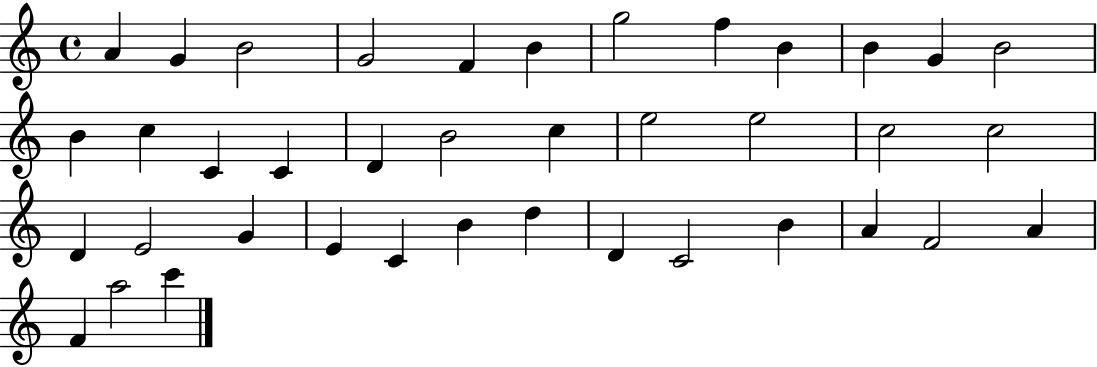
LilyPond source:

{
  \clef treble
  \time 4/4
  \defaultTimeSignature
  \key c \major
  a'4 g'4 b'2 | g'2 f'4 b'4 | g''2 f''4 b'4 | b'4 g'4 b'2 | \break b'4 c''4 c'4 c'4 | d'4 b'2 c''4 | e''2 e''2 | c''2 c''2 | \break d'4 e'2 g'4 | e'4 c'4 b'4 d''4 | d'4 c'2 b'4 | a'4 f'2 a'4 | \break f'4 a''2 c'''4 | \bar "|."
}